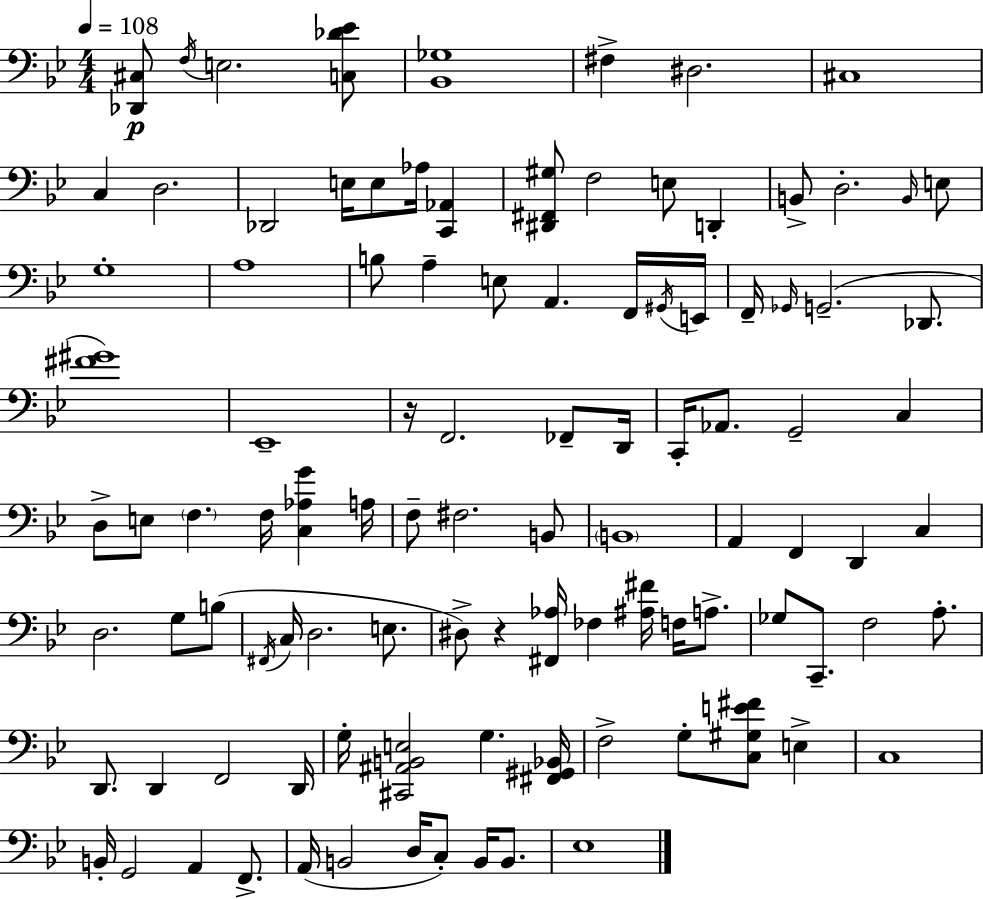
X:1
T:
M:4/4
L:1/8
Q:1/4=108
K:Bb clef=bass
!p![_D,,^C,] {/F,/2} =E,6 [=C,_D_E] | [B,,_G,]8 | !accent!^F,2 ^D,6 | ^C,8 |
C,2 D,6 | _D,,4 =E,/2 =E, _A,/2 [C,,_A,,]2 | [^D,,^F,,^G,] =F,4 =E, .=D,,2 | !accent!=B,, .D,6 {=B,,/2} =E, |
.G,8 | A,8 | =B, !tenuto!A,2 =E, A,,3 F,,/2 {/^G,,/2} =E,,/2 | !tenuto!F,,/2 {_G,,/2} (!tenuto!=G,,6 _D,,3/2 |
[^F^G]8) | !tenuto!E,,8 | z/2 F,,6 !tenuto!_F,, D,,/2 | .C,,/2 _A,,3/2 !tenuto!G,,4 C,2 |
!accent!D, =E, F,3 F,/2 [C,_A,G]2 =A,/2 | !tenuto!F, ^F,6 =B,, | =B,,8 | A,,2 F,,2 D,,2 C,2 |
D,6 G, (=B, | {/^F,,/2} C,/2 D,6 =E,3/2 | !accent!^D,) z2 [^F,,_A,]/2 _F,2 [^A,^F]/2 =F,/2 !accent!=A,3/2 | _G, !tenuto!C,,3/2 F,4 .A,3/2 |
D,,3/2 D,,2 F,,4 D,,/2 | .G,/2 [^C,,^A,,=B,,=E,]4 G,3 [^F,,^G,,_B,,]/2 | !accent!F,4 .G, [C,^G,=E^F] !accent!=E,2 | C,8 |
.=B,,/2 G,,4 A,,2 !accent!F,,3/2 | (A,,/2 =B,,4 D,/2 .C,) =B,,/2 =B,,3/2 | E,8 |]